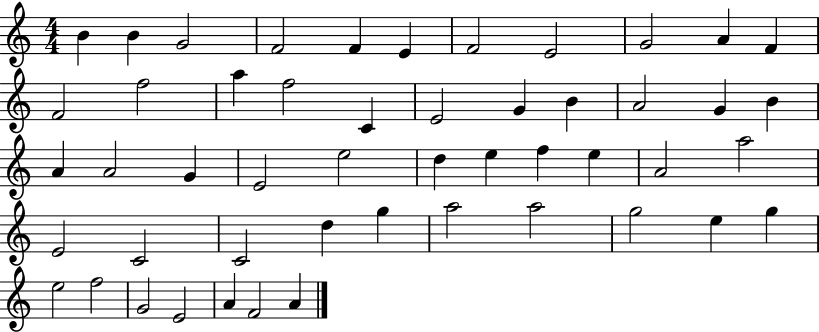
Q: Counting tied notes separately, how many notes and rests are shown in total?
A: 50